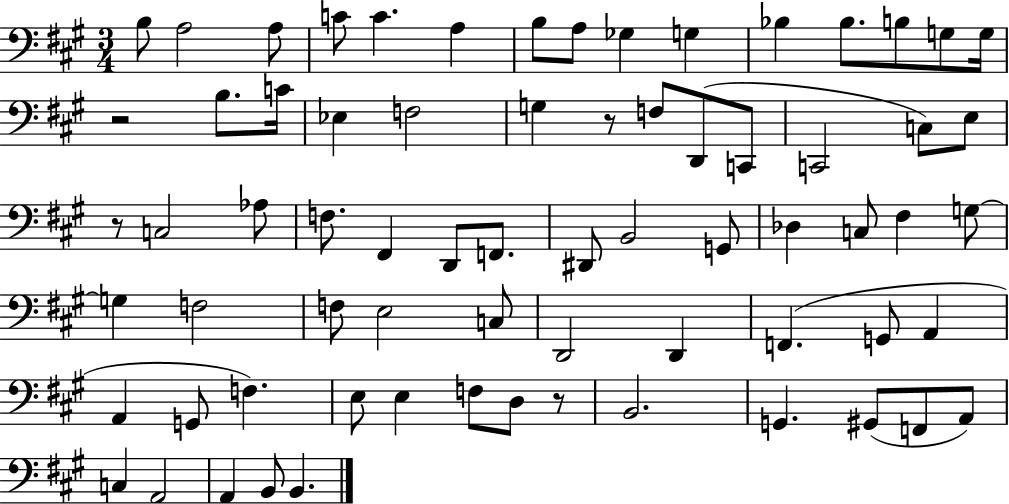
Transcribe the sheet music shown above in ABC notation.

X:1
T:
M:3/4
L:1/8
K:A clef=bass
B, A,4 A, | =C =C3 A,2 | B, A, _G,2 =G,2 | _B,2 _B,3/2 =B, =G, =G,/2 |
z4 B,3/2 =C/2 | _E,2 =F,4 | =G,2 z =F, (D,, =C,, | =C,,4 =C,) E, |
z =C,4 _A, | =F,3/2 ^F,,2 D,, =F,,3/2 | ^D,, B,,4 =G,, | _D,2 =C, F,2 =G,- |
=G,2 =F,4 | =F, E,4 =C, | D,,4 D,,2 | (=F,,3 =G,, A,,2 |
A,,2 =G,, =F,3) | E, E,2 =F, D, z | B,,6 | =G,,3 (^G,, =F,, A,,) |
=C,2 A,,4 | A,,2 B,, B,,3 |]